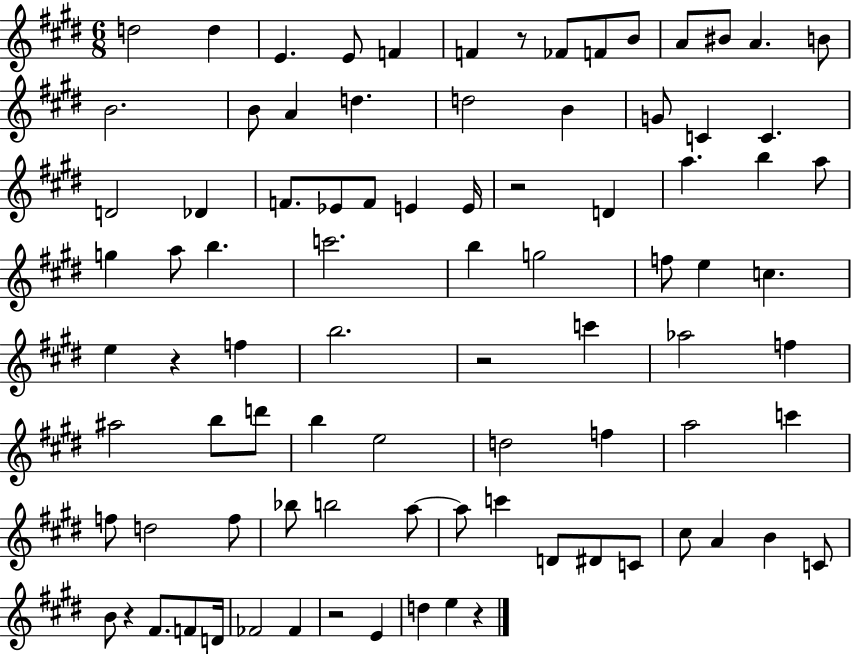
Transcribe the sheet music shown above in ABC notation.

X:1
T:
M:6/8
L:1/8
K:E
=d4 =d2 | E3 E =F2 | =F2 z _F =F B | A ^B A3 =B |
B6 | B A2 =d3 | =d4 B2 | =G =C2 =C3 |
=D4 _D2 | =F3/2 _E =F =E2 =E/2 | z4 =D2 | a3 b2 a |
=g2 a b3 | =c'6 | b2 =g4 | =f e2 =c3 |
e2 z2 =f2 | b6 | z4 =c'2 | _a4 =f2 |
^a4 b =d' | b2 e4 | =d4 =f2 | a4 =c'2 |
=f =d4 =f | _b =b4 a- | a =c'2 =D ^D =C | c A2 B2 =C |
B z2 F3/2 =F =D/2 | _F4 _F2 | z4 E2 | =d2 e2 z2 |]